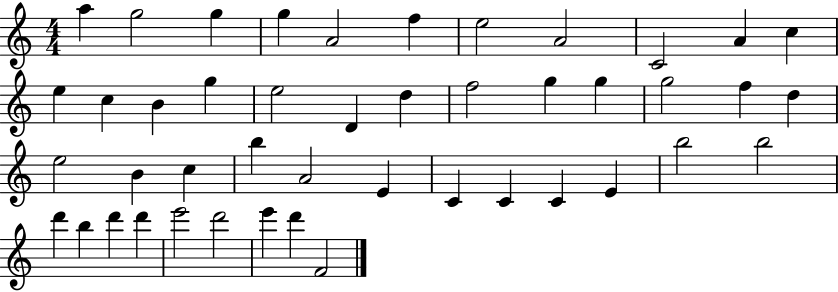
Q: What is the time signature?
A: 4/4